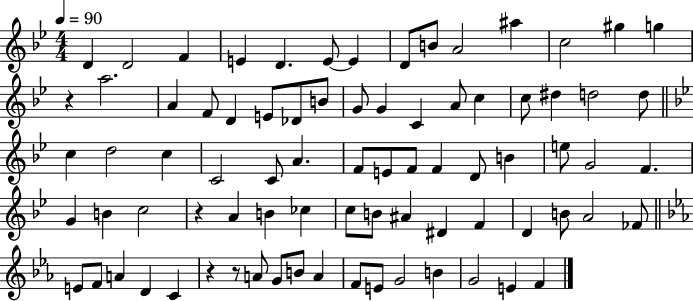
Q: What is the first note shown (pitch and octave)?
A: D4